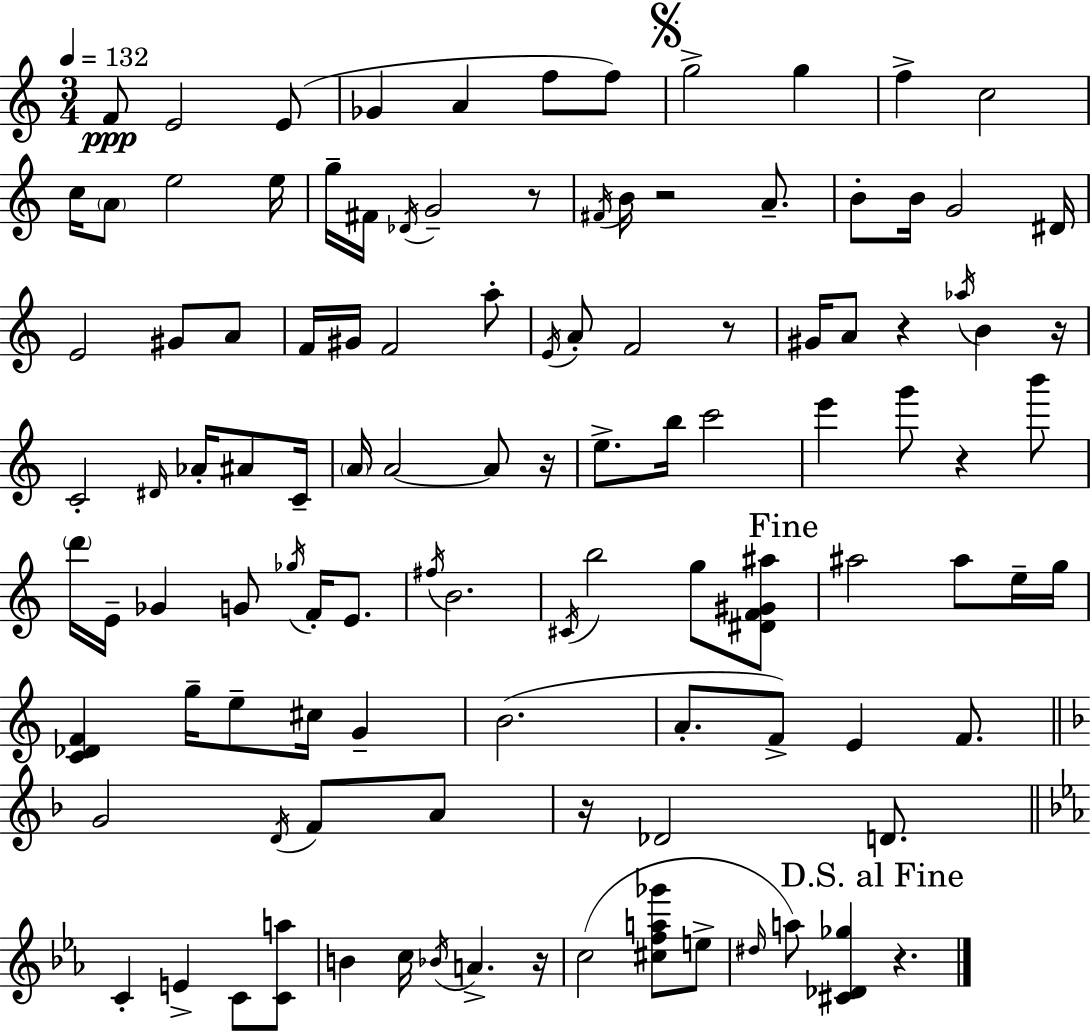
F4/e E4/h E4/e Gb4/q A4/q F5/e F5/e G5/h G5/q F5/q C5/h C5/s A4/e E5/h E5/s G5/s F#4/s {Db4/s} G4/h R/e {F#4/s} B4/s R/h A4/e. B4/e B4/s G4/h D#4/s E4/h G#4/e A4/e F4/s G#4/s F4/h A5/e {E4/s} A4/e F4/h R/e G#4/s A4/e R/q {Ab5/s} B4/q R/s C4/h {D#4/s} Ab4/s A#4/e C4/s A4/s A4/h A4/e R/s E5/e. B5/s C6/h E6/q G6/e R/q B6/e D6/s E4/s Gb4/q G4/e {Gb5/s} F4/s E4/e. {F#5/s} B4/h. {C#4/s} B5/h G5/e [D#4,F4,G#4,A#5]/e A#5/h A#5/e E5/s G5/s [C4,Db4,F4]/q G5/s E5/e C#5/s G4/q B4/h. A4/e. F4/e E4/q F4/e. G4/h {D4/s} F4/e A4/e R/s Db4/h D4/e. C4/q E4/q C4/e [C4,A5]/e B4/q C5/s {Bb4/s} A4/q. R/s C5/h [C#5,F5,A5,Gb6]/e E5/e {D#5/s} A5/e [C#4,Db4,Gb5]/q R/q.